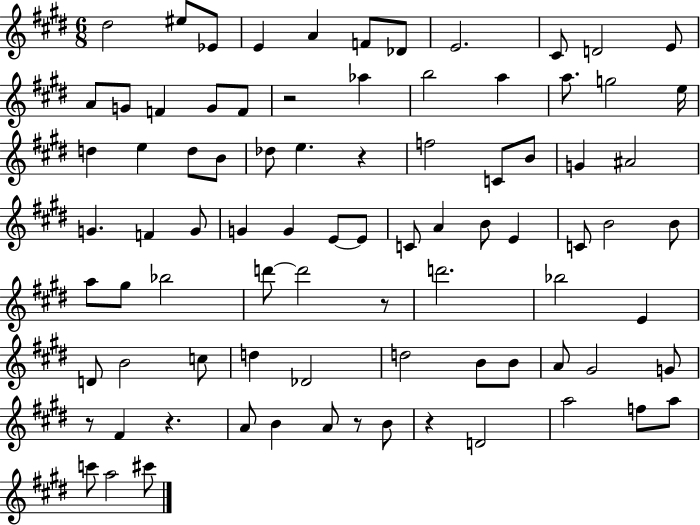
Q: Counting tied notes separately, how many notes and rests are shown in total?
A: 85